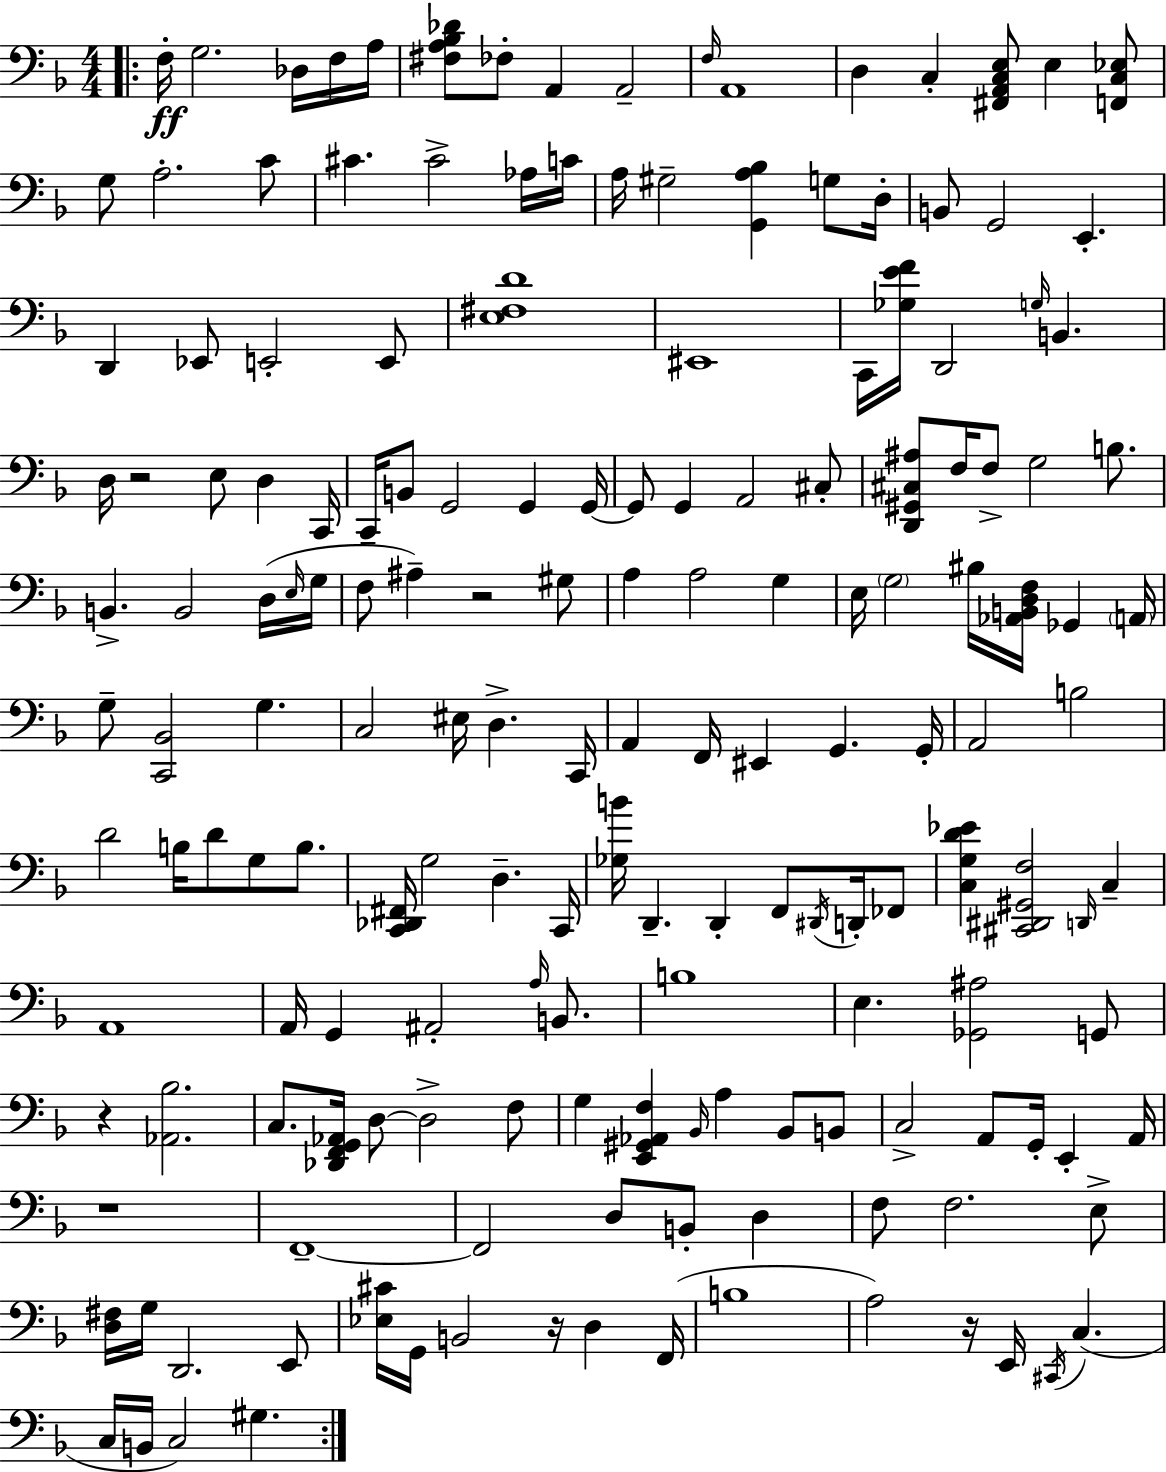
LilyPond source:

{
  \clef bass
  \numericTimeSignature
  \time 4/4
  \key f \major
  \repeat volta 2 { \bar ".|:" f16-.\ff g2. des16 f16 a16 | <fis a bes des'>8 fes8-. a,4 a,2-- | \grace { f16 } a,1 | d4 c4-. <fis, a, c e>8 e4 <f, c ees>8 | \break g8 a2.-. c'8 | cis'4. cis'2-> aes16 c'16 | a16 gis2-- <g, a bes>4 g8 d16-. | b,8 g,2 e,4.-. | \break d,4 ees,8 e,2-. e,8 | <e fis d'>1 | eis,1 | c,16 <ges e' f'>16 d,2 \grace { g16 } b,4. | \break d16 r2 e8 d4 c,16 | c,16-- b,8 g,2 g,4 g,16~ | g,8 g,4 a,2 cis8-. | <d, gis, cis ais>8 f16 f8-> g2 b8. | \break b,4.-> b,2 d16( \grace { e16 } g16 | f8 ais4--) r2 gis8 | a4 a2 g4 | e16 \parenthesize g2 bis16 <aes, b, d f>16 ges,4 \parenthesize a,16 | \break g8-- <c, bes,>2 g4. | c2 eis16 d4.-> c,16 | a,4 f,16 eis,4 g,4. g,16-. | a,2 b2 | \break d'2 b16 d'8 g8 b8. | <c, des, fis,>16 g2 d4.-- c,16 | <ges b'>16 d,4.-- d,4-. f,8 \acciaccatura { dis,16 } d,16-. fes,8 | <c g d' ees'>4 <cis, dis, gis, f>2 \grace { d,16 } c4-- | \break a,1 | a,16 g,4 ais,2-. \grace { a16 } b,8. | b1 | e4. <ges, ais>2 g,8 | \break r4 <aes, bes>2. | c8. <des, f, g, aes,>16 d8~ d2-> f8 | g4 <e, gis, aes, f>4 \grace { bes,16 } a4 bes,8 b,8 | c2-> a,8 g,16-. e,4-. a,16 | \break r1 | f,1--~ | f,2 d8 b,8-. d4 | f8 f2. e8-> | \break <d fis>16 g16 d,2. e,8 | <ees cis'>16 g,16 b,2 r16 d4 f,16( | b1 | a2) r16 e,16 \acciaccatura { cis,16 }( c4. | \break c16 b,16 c2) gis4. | }
}